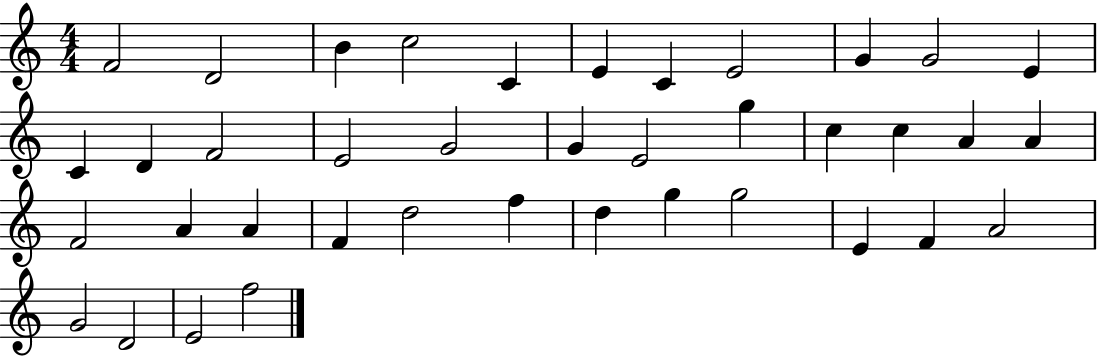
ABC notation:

X:1
T:
M:4/4
L:1/8
K:C
F4 D4 | B2 c4 C2 | E2 C2 E4 | G2 G4 E2 |
C2 D2 F4 | E4 G4 | G2 E4 g2 | c2 c2 A2 A2 |
F4 A2 A2 | F2 d4 f2 | d2 g2 g4 | E2 F2 A4 |
G4 D4 | E4 f4 |]